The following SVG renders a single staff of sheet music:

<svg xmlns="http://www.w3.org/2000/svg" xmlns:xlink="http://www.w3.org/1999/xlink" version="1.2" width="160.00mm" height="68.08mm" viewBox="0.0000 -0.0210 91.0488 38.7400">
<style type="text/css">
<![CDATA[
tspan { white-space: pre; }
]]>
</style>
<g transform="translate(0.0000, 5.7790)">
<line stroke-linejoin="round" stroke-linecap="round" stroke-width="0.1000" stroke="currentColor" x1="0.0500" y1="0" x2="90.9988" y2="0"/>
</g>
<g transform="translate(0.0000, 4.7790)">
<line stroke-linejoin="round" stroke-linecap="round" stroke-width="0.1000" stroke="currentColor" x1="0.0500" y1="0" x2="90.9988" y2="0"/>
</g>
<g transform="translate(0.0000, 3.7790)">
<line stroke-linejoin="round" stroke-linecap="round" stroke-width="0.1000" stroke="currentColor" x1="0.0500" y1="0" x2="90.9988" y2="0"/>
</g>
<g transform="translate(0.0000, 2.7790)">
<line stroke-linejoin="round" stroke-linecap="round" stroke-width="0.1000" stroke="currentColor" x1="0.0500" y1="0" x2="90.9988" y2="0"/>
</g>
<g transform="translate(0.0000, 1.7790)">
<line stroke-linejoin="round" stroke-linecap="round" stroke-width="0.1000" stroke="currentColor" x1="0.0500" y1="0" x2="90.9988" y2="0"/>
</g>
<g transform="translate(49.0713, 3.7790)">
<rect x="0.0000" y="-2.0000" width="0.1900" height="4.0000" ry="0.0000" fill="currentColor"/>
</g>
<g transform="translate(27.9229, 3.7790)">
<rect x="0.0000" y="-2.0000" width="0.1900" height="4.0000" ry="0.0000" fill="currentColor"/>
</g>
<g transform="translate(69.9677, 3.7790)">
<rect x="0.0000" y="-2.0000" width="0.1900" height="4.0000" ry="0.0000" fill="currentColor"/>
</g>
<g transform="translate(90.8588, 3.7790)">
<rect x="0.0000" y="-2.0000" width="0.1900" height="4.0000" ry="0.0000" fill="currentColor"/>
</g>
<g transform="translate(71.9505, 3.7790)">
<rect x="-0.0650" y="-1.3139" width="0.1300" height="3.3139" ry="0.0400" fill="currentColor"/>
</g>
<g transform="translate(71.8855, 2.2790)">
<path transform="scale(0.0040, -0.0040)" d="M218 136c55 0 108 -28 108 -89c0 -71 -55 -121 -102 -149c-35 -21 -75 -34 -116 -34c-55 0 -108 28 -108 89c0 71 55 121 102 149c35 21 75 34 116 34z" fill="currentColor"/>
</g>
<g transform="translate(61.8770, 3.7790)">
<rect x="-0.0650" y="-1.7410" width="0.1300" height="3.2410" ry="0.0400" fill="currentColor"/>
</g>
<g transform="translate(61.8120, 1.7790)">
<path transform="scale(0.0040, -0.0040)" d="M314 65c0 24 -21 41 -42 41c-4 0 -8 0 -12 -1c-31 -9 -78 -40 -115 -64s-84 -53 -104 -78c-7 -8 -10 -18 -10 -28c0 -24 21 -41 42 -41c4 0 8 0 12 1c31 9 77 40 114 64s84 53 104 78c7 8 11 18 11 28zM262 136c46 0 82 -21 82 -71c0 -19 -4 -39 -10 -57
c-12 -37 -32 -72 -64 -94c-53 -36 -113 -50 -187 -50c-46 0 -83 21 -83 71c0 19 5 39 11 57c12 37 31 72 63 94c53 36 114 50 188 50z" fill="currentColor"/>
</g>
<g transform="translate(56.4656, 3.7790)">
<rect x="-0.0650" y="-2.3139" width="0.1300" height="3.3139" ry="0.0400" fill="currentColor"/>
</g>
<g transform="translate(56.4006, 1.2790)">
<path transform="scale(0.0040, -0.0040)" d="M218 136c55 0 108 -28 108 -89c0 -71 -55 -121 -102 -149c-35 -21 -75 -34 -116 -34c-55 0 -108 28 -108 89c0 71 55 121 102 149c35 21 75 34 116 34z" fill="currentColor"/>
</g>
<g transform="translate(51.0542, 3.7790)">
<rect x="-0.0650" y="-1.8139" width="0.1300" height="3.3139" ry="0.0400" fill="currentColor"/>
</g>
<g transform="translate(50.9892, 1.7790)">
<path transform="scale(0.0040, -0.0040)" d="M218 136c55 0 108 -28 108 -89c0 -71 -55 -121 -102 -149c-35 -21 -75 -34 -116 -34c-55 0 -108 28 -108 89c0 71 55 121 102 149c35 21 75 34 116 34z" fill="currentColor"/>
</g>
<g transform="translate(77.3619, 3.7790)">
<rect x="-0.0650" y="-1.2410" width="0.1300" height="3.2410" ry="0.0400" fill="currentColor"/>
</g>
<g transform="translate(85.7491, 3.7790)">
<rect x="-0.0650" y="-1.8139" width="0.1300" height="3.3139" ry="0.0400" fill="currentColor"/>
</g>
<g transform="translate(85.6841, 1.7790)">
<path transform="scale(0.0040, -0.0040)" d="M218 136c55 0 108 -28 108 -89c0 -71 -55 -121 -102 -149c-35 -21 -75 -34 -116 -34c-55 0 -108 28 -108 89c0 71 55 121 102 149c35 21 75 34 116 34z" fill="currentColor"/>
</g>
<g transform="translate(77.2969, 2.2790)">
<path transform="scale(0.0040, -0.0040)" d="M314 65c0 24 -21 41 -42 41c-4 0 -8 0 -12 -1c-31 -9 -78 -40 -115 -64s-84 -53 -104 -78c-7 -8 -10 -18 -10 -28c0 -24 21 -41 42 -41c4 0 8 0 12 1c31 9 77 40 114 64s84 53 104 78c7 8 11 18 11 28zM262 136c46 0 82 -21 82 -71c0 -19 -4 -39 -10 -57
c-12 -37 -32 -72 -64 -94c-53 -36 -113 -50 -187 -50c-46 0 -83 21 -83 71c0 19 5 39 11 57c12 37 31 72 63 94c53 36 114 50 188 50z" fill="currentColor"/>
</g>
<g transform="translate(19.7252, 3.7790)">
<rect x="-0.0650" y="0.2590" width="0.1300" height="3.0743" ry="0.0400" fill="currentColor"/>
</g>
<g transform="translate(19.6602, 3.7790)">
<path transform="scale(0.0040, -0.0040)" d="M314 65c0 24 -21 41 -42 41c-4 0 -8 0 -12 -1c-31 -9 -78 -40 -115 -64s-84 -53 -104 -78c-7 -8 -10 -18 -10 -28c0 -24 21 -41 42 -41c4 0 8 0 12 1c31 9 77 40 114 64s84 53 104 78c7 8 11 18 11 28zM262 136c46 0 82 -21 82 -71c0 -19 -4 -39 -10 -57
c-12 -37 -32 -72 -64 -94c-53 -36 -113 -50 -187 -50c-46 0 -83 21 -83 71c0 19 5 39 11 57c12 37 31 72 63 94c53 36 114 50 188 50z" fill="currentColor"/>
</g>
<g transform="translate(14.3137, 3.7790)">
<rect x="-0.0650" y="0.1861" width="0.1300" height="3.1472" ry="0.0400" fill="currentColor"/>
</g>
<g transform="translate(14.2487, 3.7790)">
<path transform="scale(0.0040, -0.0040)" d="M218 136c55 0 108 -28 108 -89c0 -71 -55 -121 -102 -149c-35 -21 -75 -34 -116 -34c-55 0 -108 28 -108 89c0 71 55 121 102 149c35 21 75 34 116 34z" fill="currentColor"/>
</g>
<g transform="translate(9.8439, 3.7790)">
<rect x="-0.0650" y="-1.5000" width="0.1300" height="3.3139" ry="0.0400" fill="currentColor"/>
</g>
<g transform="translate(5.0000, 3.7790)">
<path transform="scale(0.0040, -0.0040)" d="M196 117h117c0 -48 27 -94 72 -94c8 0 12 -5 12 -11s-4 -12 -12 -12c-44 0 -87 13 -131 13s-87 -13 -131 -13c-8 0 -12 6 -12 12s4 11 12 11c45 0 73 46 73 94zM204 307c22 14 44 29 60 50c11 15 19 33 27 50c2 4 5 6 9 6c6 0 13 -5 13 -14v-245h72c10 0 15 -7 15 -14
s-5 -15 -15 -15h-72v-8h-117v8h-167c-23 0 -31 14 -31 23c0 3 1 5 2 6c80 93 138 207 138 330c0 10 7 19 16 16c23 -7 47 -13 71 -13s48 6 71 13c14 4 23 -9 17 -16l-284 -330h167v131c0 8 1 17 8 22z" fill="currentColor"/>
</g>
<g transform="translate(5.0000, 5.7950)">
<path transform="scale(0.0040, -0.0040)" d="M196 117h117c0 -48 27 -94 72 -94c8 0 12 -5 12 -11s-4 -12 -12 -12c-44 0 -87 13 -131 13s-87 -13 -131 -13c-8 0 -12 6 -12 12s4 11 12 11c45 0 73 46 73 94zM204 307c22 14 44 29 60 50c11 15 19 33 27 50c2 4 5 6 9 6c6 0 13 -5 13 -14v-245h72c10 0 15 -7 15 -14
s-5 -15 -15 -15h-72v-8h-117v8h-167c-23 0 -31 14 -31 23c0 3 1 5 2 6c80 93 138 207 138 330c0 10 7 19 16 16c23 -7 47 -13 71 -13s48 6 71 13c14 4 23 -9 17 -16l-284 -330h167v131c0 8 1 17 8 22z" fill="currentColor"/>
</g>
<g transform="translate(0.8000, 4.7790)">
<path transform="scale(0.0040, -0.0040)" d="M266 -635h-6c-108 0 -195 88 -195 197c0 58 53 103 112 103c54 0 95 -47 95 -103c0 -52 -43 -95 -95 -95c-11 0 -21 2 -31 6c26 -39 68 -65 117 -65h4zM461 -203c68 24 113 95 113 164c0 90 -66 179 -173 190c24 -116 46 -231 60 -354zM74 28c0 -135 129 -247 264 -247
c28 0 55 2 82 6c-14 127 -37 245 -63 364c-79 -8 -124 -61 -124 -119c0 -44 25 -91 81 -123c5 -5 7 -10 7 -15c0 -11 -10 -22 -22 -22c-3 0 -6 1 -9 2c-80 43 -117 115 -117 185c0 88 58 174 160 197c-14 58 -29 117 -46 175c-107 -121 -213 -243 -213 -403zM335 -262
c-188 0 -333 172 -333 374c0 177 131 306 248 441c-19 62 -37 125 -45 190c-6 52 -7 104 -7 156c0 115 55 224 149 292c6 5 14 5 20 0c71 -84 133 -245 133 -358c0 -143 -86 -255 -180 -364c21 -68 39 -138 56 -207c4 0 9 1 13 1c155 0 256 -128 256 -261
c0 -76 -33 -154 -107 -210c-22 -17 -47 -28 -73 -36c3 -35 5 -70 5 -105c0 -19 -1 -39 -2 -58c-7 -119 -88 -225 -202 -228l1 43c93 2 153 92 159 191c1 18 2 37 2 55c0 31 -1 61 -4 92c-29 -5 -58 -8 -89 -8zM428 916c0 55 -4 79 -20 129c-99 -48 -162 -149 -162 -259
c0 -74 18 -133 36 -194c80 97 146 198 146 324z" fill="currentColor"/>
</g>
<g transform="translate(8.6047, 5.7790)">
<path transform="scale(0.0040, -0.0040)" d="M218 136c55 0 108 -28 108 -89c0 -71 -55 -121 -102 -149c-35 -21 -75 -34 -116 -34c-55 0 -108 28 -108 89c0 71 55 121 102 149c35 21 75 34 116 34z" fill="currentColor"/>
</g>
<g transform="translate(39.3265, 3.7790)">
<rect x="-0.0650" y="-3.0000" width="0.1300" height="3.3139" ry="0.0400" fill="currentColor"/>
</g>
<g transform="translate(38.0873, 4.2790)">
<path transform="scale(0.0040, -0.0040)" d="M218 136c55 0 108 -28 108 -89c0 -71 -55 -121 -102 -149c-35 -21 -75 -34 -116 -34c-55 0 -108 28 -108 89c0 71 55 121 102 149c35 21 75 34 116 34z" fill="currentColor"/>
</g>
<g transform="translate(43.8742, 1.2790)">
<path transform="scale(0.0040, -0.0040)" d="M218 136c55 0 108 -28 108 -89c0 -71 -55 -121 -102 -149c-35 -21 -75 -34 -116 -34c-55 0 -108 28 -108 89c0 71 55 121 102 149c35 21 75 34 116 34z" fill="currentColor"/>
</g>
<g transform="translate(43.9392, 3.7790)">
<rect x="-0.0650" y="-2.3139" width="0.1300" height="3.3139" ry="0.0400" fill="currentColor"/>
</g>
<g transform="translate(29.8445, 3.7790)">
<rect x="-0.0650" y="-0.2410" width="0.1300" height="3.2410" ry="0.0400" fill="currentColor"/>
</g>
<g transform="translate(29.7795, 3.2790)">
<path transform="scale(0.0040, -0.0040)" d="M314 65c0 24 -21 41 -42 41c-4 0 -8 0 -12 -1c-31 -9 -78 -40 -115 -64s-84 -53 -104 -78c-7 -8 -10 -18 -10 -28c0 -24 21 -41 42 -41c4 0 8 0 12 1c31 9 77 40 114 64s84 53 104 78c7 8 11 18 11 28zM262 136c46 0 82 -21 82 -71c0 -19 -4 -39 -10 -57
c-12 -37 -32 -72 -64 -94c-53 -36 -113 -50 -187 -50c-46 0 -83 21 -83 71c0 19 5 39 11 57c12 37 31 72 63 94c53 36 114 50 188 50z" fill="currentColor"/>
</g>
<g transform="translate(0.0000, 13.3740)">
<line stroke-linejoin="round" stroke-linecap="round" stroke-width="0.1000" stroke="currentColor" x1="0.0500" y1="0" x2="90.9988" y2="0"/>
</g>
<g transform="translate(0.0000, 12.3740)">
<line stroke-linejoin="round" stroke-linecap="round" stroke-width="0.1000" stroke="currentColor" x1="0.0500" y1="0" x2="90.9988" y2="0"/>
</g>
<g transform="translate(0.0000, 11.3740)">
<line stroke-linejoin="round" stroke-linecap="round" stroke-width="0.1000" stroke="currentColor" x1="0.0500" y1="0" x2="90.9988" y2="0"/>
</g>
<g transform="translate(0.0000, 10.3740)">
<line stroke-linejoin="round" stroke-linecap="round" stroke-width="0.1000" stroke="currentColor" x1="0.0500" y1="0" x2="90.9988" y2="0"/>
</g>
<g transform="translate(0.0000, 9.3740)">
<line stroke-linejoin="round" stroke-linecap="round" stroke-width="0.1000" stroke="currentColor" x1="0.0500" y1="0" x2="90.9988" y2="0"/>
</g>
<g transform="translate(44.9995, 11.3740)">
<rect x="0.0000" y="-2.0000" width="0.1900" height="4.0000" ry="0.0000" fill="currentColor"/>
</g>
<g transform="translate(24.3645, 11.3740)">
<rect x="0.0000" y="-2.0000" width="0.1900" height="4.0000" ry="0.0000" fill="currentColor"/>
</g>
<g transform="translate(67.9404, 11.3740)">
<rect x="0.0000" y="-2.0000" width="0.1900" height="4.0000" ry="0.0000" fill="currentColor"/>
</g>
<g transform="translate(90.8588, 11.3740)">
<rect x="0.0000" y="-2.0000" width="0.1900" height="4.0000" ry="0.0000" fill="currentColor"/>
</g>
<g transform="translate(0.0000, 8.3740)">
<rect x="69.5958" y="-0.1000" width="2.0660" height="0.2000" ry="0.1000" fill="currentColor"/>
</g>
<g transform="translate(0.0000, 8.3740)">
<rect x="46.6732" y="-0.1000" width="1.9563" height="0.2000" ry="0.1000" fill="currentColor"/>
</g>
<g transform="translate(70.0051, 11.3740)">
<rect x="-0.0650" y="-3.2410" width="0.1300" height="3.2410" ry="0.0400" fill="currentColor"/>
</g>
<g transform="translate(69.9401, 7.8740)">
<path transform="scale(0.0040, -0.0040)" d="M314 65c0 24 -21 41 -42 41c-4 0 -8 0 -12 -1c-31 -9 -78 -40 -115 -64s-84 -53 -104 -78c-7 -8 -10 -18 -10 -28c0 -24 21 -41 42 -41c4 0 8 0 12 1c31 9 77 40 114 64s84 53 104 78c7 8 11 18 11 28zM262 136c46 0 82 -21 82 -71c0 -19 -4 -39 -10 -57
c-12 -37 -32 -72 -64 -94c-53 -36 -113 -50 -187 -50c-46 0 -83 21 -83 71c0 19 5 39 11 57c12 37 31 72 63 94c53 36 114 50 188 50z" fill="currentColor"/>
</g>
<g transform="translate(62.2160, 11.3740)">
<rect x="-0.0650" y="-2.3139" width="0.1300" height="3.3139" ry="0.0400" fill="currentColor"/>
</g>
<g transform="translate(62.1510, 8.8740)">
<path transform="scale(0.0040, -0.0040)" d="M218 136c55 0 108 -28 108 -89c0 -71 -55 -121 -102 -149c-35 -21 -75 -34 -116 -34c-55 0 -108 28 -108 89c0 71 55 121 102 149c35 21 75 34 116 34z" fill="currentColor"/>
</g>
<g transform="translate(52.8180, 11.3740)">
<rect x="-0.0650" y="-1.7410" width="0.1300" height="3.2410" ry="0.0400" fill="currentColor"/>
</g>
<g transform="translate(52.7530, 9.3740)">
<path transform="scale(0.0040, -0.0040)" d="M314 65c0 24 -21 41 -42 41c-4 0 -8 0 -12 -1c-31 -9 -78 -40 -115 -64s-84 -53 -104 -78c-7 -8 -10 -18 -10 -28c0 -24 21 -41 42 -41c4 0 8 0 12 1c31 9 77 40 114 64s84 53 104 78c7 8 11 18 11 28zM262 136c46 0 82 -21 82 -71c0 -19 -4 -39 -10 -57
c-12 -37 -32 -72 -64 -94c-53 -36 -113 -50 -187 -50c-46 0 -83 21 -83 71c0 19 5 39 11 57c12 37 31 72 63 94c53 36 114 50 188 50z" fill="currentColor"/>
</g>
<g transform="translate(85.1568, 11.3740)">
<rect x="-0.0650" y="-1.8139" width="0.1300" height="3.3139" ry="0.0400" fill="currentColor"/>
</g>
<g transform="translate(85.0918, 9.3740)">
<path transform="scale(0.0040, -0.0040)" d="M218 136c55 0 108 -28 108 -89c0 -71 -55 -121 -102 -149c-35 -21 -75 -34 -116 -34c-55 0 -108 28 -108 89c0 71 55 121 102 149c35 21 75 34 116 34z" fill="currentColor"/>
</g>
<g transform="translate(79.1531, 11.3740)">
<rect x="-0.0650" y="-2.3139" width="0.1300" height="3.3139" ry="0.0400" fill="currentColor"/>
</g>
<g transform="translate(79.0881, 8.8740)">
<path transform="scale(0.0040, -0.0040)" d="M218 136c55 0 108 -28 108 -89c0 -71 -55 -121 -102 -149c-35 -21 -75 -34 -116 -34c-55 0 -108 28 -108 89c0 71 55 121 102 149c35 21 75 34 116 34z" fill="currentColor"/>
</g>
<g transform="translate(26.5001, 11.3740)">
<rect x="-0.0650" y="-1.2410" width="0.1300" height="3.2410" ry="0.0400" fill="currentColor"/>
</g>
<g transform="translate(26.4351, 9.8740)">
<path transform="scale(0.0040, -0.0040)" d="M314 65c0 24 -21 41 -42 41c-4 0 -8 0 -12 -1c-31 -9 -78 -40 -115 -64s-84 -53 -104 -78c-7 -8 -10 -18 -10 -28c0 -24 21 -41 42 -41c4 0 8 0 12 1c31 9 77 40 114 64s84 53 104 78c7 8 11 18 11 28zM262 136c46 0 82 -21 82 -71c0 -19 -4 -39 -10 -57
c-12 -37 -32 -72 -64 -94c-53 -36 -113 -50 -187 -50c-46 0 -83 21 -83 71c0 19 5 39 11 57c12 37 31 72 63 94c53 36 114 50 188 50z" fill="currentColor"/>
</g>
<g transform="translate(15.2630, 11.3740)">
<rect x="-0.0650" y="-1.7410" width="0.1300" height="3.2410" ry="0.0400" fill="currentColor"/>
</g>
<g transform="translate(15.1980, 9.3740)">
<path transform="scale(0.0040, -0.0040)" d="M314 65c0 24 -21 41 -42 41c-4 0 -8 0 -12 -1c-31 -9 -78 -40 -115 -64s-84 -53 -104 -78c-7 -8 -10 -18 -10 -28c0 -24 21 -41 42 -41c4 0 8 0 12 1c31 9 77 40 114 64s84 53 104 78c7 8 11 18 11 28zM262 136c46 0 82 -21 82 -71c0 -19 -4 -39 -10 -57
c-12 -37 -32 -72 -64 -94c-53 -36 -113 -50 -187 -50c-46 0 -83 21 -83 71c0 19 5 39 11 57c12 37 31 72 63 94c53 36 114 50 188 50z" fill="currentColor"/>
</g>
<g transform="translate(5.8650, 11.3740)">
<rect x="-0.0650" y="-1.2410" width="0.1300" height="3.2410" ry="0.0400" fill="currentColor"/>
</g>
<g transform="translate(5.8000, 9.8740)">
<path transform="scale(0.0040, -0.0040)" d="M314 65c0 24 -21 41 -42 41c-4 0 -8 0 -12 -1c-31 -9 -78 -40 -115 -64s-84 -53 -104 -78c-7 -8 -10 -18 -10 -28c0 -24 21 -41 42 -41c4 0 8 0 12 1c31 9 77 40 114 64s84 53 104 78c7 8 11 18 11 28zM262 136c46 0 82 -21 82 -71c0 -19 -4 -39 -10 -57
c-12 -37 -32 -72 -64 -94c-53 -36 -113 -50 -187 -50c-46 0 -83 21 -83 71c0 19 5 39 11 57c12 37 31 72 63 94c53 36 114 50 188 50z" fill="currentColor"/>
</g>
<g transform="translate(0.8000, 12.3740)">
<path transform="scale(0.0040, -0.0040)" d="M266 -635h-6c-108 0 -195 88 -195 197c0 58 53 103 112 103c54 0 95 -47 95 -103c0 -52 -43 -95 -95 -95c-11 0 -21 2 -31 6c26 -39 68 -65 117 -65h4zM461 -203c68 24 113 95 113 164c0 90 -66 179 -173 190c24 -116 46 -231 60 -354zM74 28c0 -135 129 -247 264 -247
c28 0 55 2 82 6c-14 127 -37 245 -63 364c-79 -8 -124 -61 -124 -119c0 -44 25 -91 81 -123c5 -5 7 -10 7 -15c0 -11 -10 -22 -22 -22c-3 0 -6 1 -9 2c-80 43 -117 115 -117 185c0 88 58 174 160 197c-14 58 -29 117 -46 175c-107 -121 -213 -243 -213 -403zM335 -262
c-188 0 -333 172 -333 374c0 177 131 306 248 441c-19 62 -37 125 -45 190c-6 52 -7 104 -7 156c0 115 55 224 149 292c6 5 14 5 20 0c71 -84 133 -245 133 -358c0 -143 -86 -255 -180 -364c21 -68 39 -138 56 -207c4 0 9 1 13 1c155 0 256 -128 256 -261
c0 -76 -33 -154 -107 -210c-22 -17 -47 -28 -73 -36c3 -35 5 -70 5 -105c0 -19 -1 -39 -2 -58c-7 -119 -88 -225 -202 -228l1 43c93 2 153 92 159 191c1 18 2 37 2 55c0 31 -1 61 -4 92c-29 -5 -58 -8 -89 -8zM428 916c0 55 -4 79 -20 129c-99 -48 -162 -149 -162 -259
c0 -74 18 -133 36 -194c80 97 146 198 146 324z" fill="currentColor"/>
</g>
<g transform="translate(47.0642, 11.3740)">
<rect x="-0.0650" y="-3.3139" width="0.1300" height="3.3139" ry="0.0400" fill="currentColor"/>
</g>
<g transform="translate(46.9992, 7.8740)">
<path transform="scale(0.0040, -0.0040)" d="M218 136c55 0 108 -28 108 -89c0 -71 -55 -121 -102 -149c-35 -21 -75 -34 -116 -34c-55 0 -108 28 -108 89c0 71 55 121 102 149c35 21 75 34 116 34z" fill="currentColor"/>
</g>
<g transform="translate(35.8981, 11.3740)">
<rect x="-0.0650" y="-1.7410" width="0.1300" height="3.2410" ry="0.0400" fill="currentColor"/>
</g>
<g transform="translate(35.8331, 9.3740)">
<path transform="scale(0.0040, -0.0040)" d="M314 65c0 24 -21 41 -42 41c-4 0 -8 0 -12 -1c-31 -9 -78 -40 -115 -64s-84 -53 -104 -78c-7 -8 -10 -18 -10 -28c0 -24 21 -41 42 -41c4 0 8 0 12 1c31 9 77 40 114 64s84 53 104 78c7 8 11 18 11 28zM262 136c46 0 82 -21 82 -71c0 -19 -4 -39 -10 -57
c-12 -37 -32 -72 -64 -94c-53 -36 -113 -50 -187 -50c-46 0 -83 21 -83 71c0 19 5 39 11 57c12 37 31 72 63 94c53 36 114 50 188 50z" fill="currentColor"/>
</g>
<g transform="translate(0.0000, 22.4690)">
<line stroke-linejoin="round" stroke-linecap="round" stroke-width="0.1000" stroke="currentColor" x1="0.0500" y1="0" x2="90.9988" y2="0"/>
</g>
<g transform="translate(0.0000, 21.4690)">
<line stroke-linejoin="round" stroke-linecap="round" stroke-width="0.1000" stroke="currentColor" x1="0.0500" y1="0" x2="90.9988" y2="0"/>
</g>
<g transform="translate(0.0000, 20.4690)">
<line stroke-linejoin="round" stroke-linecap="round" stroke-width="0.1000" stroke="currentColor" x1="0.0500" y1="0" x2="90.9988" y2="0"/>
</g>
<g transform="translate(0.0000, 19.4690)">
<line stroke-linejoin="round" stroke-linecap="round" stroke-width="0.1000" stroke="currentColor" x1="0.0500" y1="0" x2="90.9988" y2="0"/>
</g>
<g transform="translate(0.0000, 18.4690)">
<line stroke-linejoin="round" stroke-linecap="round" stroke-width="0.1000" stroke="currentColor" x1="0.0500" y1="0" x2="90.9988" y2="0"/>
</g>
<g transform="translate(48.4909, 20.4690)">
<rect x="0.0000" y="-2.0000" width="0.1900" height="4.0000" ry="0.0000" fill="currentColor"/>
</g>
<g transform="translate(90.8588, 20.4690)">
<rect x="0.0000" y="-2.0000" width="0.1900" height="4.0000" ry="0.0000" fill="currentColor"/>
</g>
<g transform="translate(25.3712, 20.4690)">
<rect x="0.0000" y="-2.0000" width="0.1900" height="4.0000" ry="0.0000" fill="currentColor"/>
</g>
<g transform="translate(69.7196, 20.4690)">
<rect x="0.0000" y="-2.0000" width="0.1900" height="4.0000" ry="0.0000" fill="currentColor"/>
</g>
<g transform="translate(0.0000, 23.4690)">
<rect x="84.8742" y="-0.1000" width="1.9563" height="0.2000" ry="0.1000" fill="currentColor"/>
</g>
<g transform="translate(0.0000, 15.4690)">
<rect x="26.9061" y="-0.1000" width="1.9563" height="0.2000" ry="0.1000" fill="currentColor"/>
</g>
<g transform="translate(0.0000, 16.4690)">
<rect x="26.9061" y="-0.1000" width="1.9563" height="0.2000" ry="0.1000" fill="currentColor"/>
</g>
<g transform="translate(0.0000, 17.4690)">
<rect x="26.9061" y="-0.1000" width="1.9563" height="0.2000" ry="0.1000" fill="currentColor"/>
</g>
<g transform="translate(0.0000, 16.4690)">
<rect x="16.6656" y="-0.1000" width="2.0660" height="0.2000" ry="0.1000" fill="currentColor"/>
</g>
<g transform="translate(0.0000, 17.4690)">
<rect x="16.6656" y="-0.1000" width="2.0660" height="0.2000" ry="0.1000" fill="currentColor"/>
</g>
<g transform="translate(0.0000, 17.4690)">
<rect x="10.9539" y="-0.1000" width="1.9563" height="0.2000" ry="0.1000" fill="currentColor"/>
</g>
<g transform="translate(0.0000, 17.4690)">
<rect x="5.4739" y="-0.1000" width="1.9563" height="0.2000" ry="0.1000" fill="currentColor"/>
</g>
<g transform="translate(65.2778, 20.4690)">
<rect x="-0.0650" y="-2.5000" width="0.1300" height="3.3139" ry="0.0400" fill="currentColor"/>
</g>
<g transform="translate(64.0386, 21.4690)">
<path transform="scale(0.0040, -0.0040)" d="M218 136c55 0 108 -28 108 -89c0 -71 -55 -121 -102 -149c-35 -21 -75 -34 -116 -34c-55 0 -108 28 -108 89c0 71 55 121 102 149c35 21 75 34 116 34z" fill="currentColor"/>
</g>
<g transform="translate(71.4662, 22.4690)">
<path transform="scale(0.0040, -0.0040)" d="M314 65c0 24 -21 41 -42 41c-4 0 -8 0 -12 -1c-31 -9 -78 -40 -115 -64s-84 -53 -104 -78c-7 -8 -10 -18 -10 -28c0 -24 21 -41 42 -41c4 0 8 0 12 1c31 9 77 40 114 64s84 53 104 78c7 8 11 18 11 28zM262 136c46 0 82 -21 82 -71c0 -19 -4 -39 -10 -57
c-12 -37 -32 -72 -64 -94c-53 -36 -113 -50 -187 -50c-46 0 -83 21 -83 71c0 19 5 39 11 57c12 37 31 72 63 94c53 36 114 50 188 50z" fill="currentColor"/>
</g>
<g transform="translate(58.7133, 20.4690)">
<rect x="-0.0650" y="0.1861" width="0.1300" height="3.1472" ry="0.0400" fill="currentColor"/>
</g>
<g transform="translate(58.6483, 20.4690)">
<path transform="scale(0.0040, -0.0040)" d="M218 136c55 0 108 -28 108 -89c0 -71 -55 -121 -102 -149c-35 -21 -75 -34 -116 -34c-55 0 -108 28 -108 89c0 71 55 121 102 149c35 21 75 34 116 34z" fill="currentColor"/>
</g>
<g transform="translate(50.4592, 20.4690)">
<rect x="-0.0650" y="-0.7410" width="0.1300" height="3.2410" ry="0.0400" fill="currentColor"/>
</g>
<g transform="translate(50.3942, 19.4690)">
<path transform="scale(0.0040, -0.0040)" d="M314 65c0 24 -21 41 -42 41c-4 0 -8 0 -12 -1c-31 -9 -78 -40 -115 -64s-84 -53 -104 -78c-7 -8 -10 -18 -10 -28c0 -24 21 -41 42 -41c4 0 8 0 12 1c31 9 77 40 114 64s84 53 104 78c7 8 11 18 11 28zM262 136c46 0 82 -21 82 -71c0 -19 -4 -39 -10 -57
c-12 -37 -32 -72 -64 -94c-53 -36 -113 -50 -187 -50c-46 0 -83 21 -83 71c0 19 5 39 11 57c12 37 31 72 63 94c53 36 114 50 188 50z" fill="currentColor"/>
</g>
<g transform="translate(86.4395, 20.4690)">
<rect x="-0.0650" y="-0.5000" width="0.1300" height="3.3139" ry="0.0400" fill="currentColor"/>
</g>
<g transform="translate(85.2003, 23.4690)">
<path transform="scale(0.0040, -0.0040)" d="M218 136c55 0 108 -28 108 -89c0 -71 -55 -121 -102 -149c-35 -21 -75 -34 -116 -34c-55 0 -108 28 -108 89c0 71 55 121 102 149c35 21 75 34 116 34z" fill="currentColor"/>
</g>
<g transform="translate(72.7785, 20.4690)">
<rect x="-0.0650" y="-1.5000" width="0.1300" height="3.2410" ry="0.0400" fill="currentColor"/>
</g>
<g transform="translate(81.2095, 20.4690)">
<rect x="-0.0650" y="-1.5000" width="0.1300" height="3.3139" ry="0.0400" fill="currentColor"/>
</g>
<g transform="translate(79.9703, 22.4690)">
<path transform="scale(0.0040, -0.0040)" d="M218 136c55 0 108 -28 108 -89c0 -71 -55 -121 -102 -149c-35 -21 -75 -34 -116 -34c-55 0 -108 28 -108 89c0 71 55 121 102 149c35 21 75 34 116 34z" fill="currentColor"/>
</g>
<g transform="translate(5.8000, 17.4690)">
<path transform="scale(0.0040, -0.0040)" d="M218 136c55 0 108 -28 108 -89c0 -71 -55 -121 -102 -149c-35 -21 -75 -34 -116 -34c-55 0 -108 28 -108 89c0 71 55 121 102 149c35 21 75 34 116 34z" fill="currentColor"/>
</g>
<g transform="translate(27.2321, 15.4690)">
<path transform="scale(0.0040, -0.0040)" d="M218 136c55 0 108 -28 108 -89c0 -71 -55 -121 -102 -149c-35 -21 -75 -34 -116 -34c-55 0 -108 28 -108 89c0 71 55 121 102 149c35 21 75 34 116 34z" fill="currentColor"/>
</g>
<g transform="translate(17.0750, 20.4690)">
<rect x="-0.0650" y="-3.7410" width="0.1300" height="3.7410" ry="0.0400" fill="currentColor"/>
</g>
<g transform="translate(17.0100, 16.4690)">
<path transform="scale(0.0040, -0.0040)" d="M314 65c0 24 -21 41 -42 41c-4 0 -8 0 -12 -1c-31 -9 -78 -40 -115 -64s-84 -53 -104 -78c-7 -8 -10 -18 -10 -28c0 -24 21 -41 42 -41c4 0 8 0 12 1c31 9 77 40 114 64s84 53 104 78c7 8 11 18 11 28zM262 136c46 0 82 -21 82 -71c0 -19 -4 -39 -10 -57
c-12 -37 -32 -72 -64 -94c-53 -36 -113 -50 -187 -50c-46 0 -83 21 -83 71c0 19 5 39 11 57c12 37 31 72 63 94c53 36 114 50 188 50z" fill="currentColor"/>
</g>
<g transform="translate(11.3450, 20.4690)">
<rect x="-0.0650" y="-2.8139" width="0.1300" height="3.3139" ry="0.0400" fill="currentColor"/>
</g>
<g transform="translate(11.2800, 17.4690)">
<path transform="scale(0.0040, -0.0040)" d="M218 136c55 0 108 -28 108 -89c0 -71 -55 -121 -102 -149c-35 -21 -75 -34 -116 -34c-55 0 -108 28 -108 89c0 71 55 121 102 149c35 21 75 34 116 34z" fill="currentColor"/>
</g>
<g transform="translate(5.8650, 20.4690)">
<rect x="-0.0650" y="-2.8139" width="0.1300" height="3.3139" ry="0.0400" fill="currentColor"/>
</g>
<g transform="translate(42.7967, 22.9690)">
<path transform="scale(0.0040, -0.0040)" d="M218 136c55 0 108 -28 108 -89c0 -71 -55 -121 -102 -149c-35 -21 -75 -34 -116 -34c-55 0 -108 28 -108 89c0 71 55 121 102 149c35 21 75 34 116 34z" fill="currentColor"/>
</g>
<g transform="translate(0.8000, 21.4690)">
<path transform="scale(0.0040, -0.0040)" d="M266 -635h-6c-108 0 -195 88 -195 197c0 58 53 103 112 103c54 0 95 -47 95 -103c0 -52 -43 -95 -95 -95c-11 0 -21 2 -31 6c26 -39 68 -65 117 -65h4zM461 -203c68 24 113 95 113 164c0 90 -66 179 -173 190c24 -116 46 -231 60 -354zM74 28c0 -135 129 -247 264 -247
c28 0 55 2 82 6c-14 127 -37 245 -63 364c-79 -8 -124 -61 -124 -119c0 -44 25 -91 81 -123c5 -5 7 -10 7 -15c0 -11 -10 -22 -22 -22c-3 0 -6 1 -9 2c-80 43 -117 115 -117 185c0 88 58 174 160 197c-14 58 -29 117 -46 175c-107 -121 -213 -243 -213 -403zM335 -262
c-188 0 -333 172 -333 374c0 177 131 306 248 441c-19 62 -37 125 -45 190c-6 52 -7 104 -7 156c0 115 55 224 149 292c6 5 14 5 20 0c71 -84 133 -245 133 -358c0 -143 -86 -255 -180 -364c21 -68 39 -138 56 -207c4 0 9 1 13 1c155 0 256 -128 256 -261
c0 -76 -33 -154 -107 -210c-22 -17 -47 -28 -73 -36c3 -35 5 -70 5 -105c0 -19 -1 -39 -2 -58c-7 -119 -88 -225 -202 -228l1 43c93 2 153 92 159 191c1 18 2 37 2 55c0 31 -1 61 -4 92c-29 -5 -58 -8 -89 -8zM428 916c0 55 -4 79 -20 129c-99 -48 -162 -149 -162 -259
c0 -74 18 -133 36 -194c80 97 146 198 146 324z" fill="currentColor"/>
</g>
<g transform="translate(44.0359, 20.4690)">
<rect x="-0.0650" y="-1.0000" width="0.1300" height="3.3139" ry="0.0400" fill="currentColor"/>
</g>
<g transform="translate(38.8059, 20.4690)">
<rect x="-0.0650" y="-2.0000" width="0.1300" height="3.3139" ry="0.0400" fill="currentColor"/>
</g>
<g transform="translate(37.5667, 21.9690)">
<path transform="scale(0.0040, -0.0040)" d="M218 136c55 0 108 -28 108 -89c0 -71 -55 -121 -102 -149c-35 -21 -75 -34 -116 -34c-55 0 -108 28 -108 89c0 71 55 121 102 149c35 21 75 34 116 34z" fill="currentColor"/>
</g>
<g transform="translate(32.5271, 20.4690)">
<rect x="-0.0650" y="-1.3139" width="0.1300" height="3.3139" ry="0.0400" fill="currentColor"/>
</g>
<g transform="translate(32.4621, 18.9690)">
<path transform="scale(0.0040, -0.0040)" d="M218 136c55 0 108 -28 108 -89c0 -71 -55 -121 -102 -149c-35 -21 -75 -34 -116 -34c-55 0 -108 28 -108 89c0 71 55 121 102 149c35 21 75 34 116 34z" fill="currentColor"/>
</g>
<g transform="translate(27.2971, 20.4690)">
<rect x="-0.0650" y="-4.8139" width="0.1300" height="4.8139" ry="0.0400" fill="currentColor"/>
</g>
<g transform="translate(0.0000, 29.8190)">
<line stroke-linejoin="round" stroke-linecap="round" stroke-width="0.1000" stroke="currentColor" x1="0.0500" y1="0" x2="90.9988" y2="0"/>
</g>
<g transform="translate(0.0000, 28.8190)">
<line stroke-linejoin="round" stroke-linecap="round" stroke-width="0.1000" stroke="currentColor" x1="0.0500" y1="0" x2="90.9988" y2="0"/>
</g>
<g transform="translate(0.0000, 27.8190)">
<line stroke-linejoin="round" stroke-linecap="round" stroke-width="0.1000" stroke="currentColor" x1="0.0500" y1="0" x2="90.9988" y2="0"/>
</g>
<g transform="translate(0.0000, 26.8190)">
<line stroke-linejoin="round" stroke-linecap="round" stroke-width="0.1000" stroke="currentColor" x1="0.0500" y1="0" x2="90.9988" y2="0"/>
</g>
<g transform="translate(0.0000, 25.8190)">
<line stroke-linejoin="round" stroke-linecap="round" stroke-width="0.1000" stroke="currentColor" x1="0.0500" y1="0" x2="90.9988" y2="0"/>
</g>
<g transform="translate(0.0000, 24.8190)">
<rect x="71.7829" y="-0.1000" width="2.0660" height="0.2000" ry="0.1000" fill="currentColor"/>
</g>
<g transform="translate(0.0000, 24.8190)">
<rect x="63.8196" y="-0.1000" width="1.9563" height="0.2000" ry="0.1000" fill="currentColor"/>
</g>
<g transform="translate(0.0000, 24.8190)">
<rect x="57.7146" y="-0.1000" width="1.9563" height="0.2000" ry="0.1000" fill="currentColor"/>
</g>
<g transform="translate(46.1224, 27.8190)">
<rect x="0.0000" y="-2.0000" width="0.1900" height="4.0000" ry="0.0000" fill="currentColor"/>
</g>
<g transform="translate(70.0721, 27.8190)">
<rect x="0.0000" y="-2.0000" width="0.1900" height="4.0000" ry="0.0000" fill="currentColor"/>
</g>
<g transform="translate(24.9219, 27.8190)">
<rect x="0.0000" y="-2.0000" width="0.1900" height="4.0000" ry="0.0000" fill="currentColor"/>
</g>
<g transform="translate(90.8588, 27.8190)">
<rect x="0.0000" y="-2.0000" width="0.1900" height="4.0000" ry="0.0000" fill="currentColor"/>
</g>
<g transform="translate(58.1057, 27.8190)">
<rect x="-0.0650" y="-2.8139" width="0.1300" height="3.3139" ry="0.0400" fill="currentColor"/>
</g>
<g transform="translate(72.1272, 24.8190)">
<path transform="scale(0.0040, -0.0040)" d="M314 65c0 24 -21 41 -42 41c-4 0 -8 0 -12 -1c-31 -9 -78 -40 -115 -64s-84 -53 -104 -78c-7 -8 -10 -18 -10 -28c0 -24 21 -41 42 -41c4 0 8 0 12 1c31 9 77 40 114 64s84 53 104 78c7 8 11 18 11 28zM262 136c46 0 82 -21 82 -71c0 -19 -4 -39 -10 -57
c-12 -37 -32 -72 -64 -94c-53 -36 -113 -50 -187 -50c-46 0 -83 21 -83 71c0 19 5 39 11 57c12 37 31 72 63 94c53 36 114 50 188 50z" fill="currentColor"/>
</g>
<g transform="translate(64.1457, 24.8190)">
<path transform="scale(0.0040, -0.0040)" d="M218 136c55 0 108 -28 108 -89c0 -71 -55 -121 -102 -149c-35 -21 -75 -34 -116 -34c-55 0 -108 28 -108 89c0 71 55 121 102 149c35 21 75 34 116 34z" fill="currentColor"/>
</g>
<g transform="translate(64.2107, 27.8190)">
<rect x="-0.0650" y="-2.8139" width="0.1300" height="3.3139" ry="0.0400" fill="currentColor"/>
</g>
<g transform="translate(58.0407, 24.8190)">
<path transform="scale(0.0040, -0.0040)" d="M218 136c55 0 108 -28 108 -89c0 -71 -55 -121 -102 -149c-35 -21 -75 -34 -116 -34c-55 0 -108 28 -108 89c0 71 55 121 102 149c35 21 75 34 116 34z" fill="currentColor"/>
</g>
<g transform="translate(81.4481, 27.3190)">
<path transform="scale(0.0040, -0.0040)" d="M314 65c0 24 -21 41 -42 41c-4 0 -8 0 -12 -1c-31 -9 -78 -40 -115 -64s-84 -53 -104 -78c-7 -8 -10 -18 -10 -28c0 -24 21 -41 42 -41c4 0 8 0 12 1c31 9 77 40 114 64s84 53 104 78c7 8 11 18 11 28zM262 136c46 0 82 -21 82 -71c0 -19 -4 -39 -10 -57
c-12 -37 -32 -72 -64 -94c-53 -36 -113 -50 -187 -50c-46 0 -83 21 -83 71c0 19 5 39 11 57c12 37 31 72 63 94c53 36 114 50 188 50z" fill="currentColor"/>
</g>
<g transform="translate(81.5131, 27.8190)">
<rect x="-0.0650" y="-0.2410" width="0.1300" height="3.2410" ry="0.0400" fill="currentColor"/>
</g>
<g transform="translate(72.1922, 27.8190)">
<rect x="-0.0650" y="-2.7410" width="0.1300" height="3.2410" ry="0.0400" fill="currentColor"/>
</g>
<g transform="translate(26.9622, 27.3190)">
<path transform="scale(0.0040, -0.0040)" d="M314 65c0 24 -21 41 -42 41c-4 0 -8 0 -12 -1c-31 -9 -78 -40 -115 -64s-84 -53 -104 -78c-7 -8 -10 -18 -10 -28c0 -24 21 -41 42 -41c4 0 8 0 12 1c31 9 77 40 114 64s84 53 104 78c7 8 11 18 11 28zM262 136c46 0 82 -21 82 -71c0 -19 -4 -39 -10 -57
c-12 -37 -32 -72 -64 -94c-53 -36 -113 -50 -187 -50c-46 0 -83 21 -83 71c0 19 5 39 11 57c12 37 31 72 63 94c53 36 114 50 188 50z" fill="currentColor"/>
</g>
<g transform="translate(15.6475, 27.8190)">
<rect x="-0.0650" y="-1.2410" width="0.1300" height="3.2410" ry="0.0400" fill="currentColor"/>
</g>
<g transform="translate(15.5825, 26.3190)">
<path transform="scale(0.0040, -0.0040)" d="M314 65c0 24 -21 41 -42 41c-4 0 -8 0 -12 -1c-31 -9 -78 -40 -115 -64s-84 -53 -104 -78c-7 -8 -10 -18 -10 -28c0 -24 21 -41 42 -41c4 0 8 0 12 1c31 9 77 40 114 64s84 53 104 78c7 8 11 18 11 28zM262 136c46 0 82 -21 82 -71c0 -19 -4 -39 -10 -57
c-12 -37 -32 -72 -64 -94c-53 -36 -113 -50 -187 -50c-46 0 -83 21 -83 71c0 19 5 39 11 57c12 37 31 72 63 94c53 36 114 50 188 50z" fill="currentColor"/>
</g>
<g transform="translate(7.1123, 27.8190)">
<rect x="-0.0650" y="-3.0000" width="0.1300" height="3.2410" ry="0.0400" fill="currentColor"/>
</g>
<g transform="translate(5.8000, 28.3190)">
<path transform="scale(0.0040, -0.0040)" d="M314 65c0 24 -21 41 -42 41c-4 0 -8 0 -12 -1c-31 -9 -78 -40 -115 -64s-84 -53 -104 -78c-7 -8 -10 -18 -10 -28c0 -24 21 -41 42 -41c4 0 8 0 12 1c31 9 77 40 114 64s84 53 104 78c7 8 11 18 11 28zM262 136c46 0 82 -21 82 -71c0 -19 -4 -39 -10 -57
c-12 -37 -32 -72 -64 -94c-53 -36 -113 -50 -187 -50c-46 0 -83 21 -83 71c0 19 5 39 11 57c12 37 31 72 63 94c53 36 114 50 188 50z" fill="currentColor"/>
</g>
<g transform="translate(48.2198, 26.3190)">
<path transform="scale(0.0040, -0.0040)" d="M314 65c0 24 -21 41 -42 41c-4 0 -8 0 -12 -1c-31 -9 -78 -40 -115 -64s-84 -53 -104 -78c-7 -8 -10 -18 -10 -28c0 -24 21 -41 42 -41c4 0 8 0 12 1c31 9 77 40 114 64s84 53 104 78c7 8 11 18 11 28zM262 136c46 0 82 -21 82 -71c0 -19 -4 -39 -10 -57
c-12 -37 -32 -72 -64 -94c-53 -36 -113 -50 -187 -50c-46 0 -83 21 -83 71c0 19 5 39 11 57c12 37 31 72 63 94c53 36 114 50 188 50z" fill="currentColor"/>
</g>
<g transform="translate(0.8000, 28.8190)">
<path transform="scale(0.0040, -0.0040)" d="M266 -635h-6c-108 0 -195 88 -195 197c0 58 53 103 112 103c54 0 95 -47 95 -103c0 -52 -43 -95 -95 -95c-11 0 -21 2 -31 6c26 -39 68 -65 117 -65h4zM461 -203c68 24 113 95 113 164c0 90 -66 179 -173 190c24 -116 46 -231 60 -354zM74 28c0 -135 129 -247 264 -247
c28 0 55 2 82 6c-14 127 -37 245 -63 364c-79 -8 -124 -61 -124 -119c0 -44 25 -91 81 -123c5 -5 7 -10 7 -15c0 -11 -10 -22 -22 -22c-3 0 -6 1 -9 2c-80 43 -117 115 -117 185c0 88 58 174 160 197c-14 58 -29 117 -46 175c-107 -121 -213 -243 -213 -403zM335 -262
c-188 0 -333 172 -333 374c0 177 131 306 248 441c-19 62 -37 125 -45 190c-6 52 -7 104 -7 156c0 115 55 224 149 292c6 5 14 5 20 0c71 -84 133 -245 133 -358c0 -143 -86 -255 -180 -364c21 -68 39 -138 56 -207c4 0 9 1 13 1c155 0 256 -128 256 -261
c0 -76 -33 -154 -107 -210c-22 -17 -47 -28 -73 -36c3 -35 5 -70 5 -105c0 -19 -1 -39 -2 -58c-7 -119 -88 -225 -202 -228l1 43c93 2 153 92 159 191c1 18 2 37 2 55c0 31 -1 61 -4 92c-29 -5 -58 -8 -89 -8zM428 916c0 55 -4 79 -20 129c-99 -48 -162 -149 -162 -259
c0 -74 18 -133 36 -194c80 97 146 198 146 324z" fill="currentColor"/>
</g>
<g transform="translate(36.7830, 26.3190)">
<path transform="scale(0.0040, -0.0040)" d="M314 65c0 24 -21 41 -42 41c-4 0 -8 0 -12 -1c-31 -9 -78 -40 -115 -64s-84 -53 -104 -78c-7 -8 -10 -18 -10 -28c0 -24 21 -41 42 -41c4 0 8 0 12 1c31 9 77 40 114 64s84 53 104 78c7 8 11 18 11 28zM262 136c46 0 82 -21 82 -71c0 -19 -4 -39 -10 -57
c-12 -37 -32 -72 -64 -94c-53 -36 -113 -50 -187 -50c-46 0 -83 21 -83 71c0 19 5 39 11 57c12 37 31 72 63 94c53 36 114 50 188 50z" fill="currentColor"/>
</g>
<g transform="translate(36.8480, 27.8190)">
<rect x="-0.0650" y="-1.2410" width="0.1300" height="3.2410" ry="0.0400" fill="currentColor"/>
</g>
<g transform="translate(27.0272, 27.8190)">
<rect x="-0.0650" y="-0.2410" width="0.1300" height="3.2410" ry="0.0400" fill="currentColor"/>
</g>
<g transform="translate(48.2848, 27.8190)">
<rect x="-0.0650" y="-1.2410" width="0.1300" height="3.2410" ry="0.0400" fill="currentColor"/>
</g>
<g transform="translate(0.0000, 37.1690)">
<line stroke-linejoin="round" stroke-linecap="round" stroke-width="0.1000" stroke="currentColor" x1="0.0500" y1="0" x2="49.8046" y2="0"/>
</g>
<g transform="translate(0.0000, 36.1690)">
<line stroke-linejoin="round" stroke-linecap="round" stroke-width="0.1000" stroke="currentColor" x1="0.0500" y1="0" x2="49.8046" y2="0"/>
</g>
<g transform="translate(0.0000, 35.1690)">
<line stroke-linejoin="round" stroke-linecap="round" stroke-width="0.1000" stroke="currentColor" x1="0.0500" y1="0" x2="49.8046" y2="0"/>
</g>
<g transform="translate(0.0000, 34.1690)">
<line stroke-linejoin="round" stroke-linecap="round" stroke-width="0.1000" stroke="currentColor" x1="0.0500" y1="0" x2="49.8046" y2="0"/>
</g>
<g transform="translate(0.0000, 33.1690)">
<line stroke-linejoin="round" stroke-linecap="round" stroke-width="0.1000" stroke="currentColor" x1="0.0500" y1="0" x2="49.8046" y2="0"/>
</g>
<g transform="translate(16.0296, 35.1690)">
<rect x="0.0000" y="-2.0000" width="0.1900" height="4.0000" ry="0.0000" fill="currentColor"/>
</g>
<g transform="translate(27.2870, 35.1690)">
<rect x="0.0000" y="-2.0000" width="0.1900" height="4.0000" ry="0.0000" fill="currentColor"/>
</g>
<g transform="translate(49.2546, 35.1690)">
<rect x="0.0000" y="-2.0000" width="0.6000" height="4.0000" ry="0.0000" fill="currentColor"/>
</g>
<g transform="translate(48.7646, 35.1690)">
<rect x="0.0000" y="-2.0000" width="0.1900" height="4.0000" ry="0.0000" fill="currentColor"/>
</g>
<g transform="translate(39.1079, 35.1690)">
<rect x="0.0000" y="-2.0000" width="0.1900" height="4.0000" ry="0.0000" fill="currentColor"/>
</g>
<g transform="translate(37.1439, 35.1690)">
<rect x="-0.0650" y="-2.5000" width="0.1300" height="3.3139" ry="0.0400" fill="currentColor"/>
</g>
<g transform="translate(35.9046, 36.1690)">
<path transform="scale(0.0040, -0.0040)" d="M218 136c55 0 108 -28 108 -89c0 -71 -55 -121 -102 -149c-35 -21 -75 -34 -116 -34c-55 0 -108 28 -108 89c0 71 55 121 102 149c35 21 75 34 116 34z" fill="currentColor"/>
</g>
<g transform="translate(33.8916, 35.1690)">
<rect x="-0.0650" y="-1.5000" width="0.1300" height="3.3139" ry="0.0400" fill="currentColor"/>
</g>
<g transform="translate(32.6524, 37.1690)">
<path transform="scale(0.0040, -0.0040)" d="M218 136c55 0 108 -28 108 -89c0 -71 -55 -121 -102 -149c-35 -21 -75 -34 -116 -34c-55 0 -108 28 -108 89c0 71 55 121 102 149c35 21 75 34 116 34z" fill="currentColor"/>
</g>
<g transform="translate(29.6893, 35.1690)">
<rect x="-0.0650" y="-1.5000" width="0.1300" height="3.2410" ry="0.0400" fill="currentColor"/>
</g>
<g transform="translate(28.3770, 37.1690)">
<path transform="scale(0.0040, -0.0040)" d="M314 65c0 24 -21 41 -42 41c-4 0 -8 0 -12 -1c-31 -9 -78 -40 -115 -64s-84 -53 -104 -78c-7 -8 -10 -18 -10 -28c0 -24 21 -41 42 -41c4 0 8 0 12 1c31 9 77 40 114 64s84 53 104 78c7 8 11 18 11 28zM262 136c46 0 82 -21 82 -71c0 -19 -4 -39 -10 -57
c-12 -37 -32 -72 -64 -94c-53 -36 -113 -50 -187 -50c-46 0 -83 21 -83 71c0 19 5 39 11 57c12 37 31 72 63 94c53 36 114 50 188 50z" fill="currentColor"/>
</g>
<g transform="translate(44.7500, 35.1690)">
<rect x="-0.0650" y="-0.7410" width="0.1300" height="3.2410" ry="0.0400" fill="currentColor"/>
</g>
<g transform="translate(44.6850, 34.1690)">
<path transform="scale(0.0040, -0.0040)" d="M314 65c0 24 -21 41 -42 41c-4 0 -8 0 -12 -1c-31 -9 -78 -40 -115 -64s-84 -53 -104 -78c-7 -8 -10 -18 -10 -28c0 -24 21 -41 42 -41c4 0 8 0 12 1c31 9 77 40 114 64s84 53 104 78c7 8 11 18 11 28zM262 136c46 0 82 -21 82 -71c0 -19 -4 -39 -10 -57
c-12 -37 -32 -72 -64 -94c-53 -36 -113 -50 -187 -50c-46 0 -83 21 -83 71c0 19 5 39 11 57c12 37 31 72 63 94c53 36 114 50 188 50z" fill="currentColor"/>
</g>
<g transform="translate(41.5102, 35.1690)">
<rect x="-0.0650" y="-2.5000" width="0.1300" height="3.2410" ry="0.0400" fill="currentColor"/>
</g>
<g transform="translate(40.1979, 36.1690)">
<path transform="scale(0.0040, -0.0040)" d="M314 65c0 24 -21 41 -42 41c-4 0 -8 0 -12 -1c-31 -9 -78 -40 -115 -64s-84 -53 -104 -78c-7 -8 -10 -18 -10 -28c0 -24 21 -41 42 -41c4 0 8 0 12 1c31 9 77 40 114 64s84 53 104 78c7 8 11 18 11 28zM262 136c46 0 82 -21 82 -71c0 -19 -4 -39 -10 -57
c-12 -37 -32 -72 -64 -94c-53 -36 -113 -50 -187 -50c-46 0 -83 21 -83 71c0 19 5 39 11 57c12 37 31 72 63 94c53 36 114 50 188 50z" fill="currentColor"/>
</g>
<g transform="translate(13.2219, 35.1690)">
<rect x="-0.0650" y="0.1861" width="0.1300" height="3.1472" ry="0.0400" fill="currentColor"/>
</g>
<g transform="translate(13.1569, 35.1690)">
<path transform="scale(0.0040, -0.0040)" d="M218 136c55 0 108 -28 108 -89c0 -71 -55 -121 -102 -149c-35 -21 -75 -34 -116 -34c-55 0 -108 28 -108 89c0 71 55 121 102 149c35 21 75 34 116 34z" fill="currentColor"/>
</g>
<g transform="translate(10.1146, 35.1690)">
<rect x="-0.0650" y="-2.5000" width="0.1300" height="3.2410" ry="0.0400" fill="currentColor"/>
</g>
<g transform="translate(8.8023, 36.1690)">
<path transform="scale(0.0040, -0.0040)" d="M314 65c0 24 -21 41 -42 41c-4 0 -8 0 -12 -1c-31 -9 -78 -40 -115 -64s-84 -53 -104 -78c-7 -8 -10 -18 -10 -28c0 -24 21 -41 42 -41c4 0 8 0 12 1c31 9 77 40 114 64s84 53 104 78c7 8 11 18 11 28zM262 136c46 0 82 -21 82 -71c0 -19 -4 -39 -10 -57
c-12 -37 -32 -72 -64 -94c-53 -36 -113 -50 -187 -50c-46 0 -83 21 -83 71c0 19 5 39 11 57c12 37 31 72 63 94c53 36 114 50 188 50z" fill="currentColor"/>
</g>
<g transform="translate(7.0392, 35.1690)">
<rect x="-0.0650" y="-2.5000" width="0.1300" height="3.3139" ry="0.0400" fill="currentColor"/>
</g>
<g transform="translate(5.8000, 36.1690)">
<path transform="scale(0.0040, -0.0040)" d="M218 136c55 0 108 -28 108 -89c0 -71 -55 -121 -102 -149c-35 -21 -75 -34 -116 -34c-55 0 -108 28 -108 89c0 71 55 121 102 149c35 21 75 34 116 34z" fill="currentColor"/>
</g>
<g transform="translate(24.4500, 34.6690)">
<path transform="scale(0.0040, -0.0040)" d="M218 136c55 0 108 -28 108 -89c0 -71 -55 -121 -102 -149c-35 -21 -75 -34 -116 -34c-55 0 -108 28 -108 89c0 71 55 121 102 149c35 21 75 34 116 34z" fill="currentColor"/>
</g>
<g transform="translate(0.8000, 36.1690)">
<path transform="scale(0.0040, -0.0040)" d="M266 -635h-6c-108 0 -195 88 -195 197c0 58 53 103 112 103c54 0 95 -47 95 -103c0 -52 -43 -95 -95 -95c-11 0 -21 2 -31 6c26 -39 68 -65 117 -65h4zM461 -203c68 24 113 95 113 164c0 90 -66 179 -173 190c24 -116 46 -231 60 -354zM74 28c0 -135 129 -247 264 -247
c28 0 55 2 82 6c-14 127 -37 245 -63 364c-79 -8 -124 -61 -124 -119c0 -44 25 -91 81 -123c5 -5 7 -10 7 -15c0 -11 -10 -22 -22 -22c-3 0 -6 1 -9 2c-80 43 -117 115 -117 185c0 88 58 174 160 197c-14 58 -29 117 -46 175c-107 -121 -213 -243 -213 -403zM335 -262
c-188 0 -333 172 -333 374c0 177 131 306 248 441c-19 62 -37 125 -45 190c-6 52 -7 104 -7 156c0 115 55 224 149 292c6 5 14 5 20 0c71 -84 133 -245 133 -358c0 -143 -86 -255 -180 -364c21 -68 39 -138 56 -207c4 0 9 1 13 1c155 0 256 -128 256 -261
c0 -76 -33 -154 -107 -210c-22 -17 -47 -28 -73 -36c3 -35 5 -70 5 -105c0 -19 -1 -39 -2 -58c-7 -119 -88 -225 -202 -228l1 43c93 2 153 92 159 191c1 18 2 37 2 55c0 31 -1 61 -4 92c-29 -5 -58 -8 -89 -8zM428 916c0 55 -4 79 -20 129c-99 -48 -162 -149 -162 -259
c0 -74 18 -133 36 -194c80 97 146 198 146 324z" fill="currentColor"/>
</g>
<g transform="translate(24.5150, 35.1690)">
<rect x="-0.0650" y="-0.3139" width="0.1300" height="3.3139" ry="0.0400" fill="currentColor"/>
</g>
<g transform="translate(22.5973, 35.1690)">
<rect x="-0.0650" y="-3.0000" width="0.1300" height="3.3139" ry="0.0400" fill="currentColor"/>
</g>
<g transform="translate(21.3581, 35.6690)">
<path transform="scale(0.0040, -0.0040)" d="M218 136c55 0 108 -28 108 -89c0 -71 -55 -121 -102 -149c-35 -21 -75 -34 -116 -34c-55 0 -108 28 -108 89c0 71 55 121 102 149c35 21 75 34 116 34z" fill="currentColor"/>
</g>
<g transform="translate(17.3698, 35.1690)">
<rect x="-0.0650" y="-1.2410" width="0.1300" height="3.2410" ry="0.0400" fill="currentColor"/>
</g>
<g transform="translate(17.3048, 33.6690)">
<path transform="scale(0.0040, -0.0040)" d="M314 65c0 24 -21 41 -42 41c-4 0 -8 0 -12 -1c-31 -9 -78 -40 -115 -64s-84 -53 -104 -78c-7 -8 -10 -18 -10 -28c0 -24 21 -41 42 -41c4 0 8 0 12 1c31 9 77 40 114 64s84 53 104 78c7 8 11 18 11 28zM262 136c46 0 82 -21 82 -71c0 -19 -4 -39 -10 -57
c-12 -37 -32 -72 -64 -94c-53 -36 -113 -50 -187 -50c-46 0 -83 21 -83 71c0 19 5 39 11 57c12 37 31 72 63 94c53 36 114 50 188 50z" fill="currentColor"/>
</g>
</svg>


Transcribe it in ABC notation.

X:1
T:
M:4/4
L:1/8
K:C
E2 B2 B4 | c4 A2 g2 | f2 g2 f4 | e2 e4 f2 |
e4 f4 | e4 f4 | b2 f4 g2 | b4 g2 f2 |
a2 a2 c'4 | e'2 e2 F2 D2 | d4 B2 G2 | E4 E2 C2 |
A4 e4 | c4 e4 | e4 a2 a2 | a4 c4 |
G2 G4 B2 | e4 A2 c2 | E4 E2 G2 | G4 d4 |]